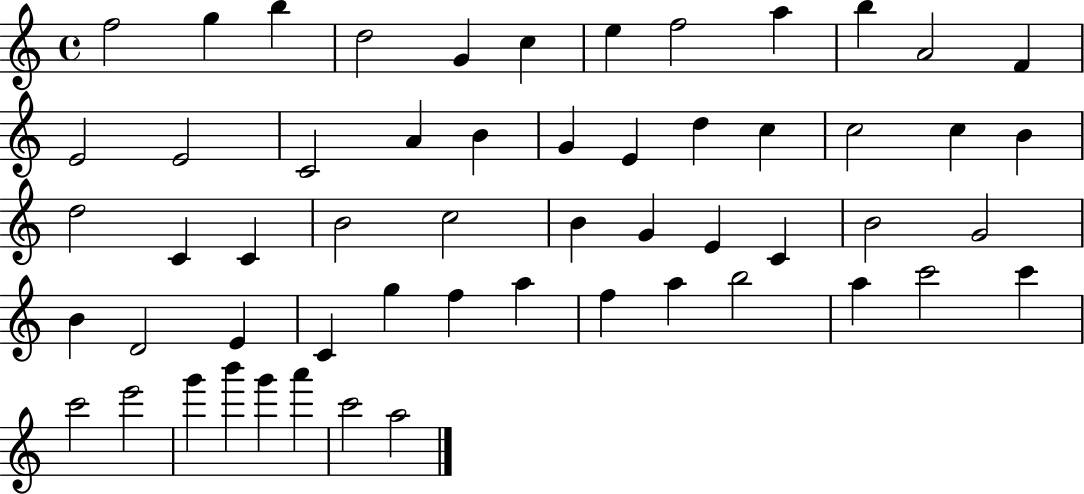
F5/h G5/q B5/q D5/h G4/q C5/q E5/q F5/h A5/q B5/q A4/h F4/q E4/h E4/h C4/h A4/q B4/q G4/q E4/q D5/q C5/q C5/h C5/q B4/q D5/h C4/q C4/q B4/h C5/h B4/q G4/q E4/q C4/q B4/h G4/h B4/q D4/h E4/q C4/q G5/q F5/q A5/q F5/q A5/q B5/h A5/q C6/h C6/q C6/h E6/h G6/q B6/q G6/q A6/q C6/h A5/h